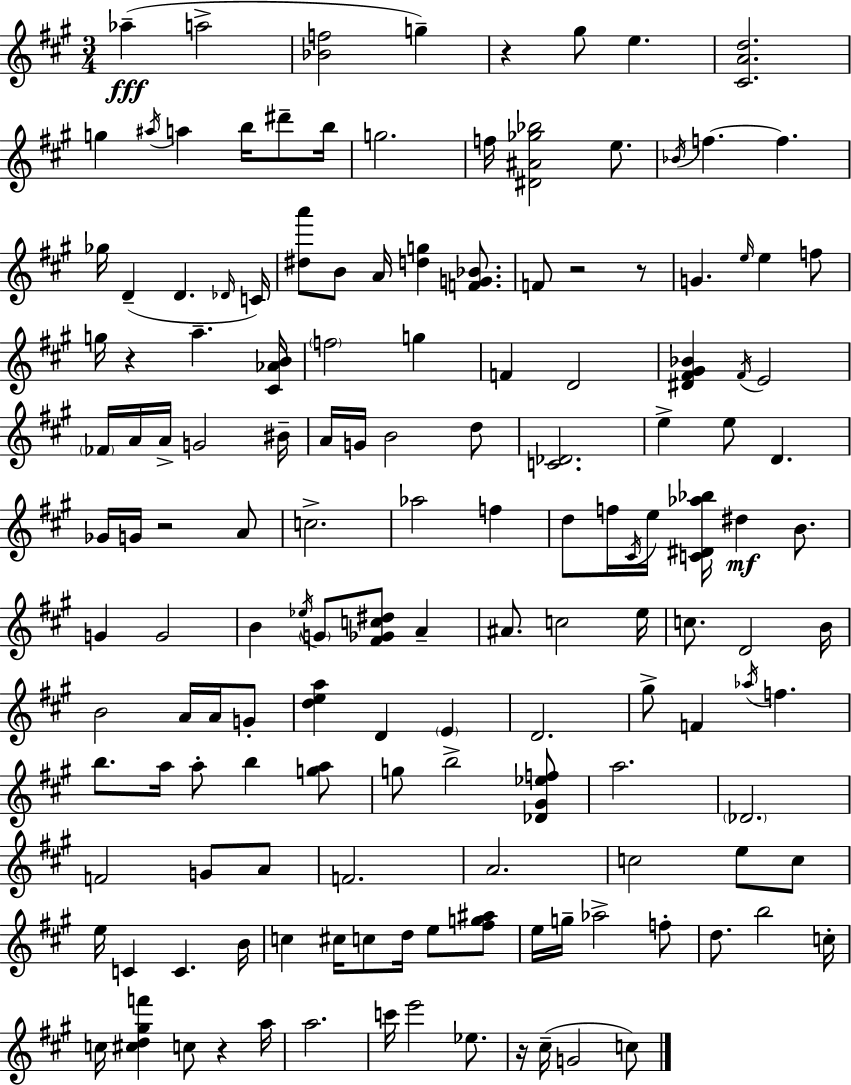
{
  \clef treble
  \numericTimeSignature
  \time 3/4
  \key a \major
  aes''4--(\fff a''2-> | <bes' f''>2 g''4--) | r4 gis''8 e''4. | <cis' a' d''>2. | \break g''4 \acciaccatura { ais''16 } a''4 b''16 dis'''8-- b''16 | g''2. | f''16 <dis' ais' ges'' bes''>2 e''8. | \acciaccatura { bes'16 } f''4.~ f''4. | \break ges''16 d'4--( d'4. \grace { des'16 }) c'16 | <dis'' a'''>8 b'8 a'16 <d'' g''>4 <f' g' bes'>8. | f'8 r2 r8 | g'4. \grace { e''16 } e''4 f''8 | \break g''16 r4 a''4.-- <cis' aes' b'>16 | \parenthesize f''2 g''4 | f'4 d'2 | <dis' fis' gis' bes'>4 \acciaccatura { fis'16 } e'2 | \break \parenthesize fes'16 a'16 a'16-> g'2 bis'16-- | a'16 g'16 b'2 d''8 | <c' des'>2. | e''4-> e''8 d'4. | \break ges'16 g'16 r2 a'8 | c''2.-> | aes''2 f''4 | d''8 f''16 \acciaccatura { cis'16 } e''16 <c' dis' aes'' bes''>16 dis''4\mf b'8. | \break g'4 g'2 | b'4 \acciaccatura { ees''16 } \parenthesize g'8 <fis' ges' c'' dis''>8 a'4-- | ais'8. c''2 e''16 | c''8. d'2 b'16 | \break b'2 a'16 a'16 g'8-. | <d'' e'' a''>4 d'4 \parenthesize e'4 | d'2. | gis''8-> f'4 \acciaccatura { aes''16 } f''4. | \break b''8. a''16 a''8-. b''4 <g'' a''>8 | g''8 b''2-> <des' gis' ees'' f''>8 | a''2. | \parenthesize des'2. | \break f'2 g'8 a'8 | f'2. | a'2. | c''2 e''8 c''8 | \break e''16 c'4 c'4. b'16 | c''4 cis''16 c''8 d''16 e''8 <fis'' g'' ais''>8 | e''16 g''16-- aes''2-> f''8-. | d''8. b''2 c''16-. | \break c''16 <cis'' d'' gis'' f'''>4 c''8 r4 a''16 | a''2. | c'''16 e'''2 ees''8. | r16 cis''16--( g'2 c''8) | \break \bar "|."
}